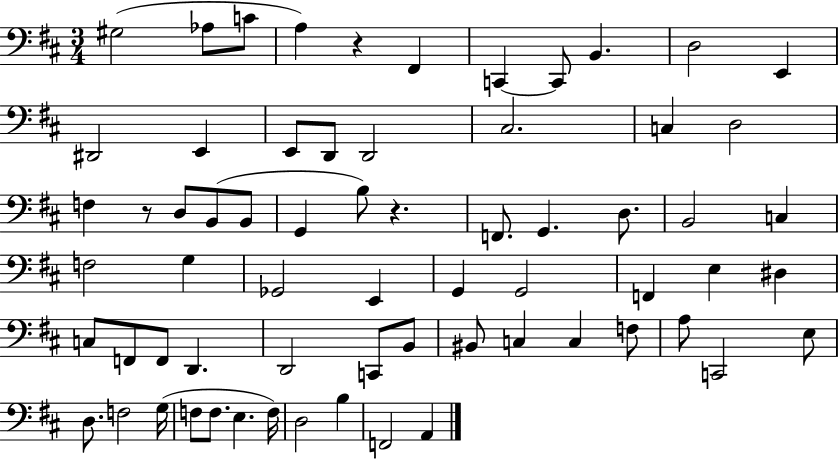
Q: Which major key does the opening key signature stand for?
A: D major